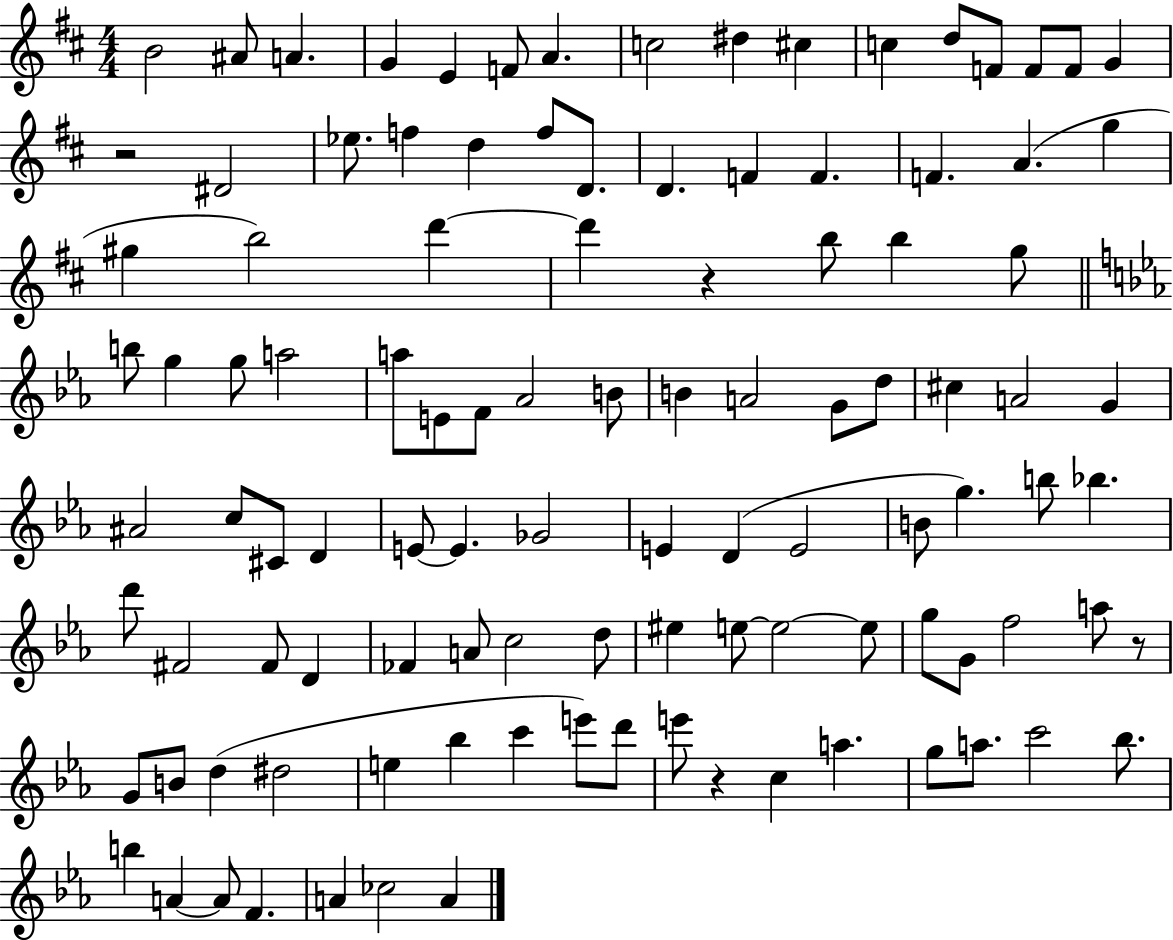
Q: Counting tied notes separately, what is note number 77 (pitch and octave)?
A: E5